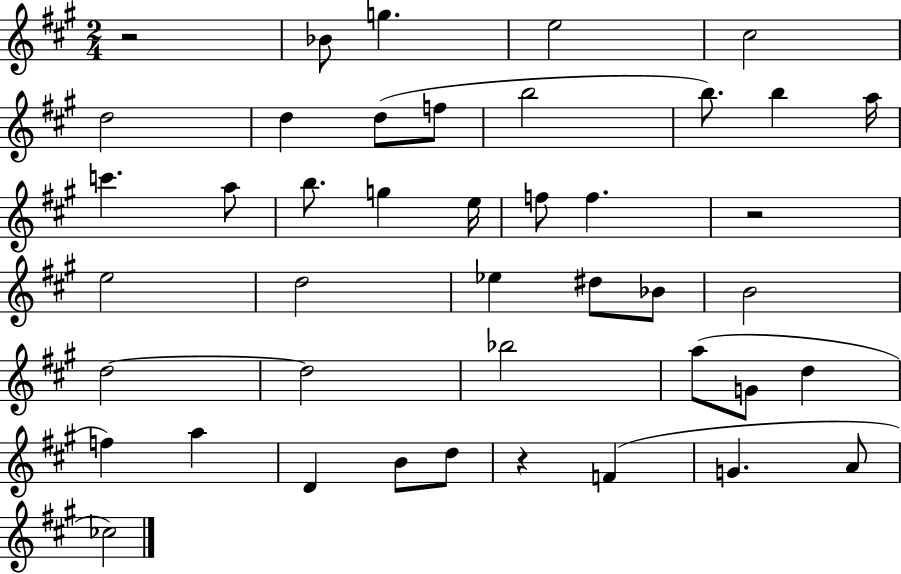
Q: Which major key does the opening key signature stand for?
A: A major